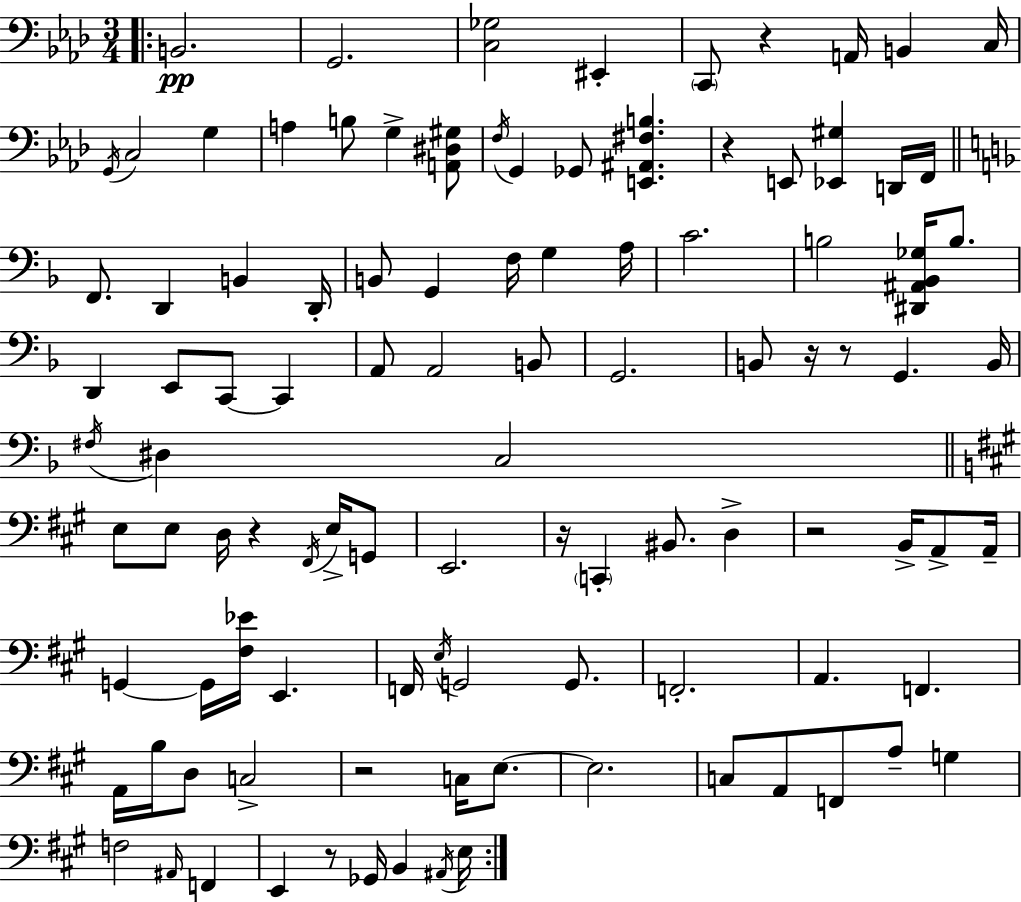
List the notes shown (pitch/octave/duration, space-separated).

B2/h. G2/h. [C3,Gb3]/h E#2/q C2/e R/q A2/s B2/q C3/s {G2/s} C3/h G3/q A3/q B3/e G3/q [A2,D#3,G#3]/e {F3/s} G2/q Gb2/e [E2,A#2,F#3,B3]/q. R/q E2/e [Eb2,G#3]/q D2/s F2/s F2/e. D2/q B2/q D2/s B2/e G2/q F3/s G3/q A3/s C4/h. B3/h [D#2,A#2,Bb2,Gb3]/s B3/e. D2/q E2/e C2/e C2/q A2/e A2/h B2/e G2/h. B2/e R/s R/e G2/q. B2/s {F#3/s} D#3/q C3/h E3/e E3/e D3/s R/q {F#2/s} E3/s G2/e E2/h. R/s C2/q B#2/e. D3/q R/h B2/s A2/e A2/s G2/q G2/s [F#3,Eb4]/s E2/q. F2/s {E3/s} G2/h G2/e. F2/h. A2/q. F2/q. A2/s B3/s D3/e C3/h R/h C3/s E3/e. E3/h. C3/e A2/e F2/e A3/e G3/q F3/h {A#2/s} F2/q E2/q R/e Gb2/s B2/q {A#2/s} E3/s